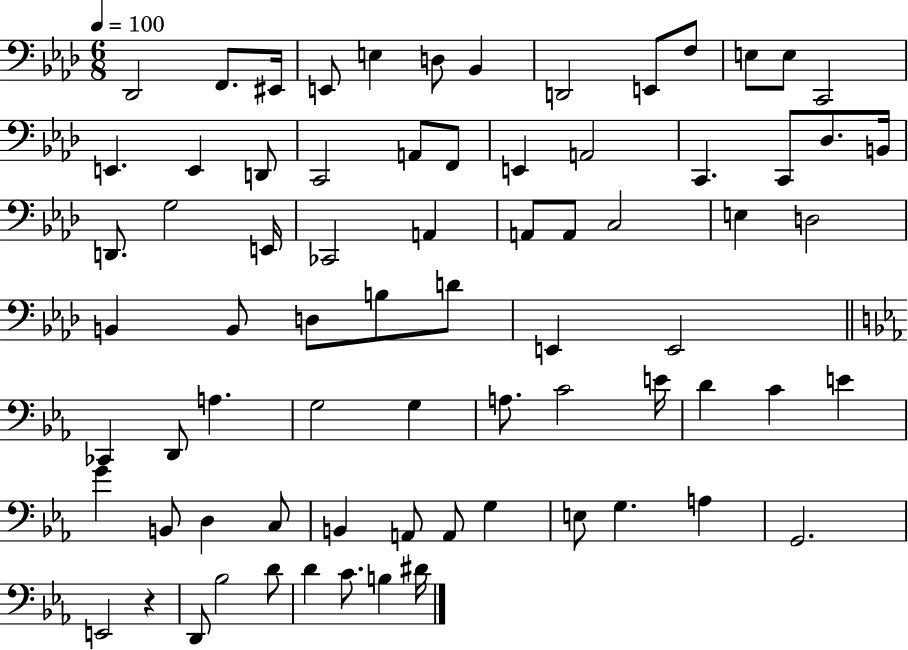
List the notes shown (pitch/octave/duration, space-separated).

Db2/h F2/e. E#2/s E2/e E3/q D3/e Bb2/q D2/h E2/e F3/e E3/e E3/e C2/h E2/q. E2/q D2/e C2/h A2/e F2/e E2/q A2/h C2/q. C2/e Db3/e. B2/s D2/e. G3/h E2/s Cb2/h A2/q A2/e A2/e C3/h E3/q D3/h B2/q B2/e D3/e B3/e D4/e E2/q E2/h Cb2/q D2/e A3/q. G3/h G3/q A3/e. C4/h E4/s D4/q C4/q E4/q G4/q B2/e D3/q C3/e B2/q A2/e A2/e G3/q E3/e G3/q. A3/q G2/h. E2/h R/q D2/e Bb3/h D4/e D4/q C4/e. B3/q D#4/s